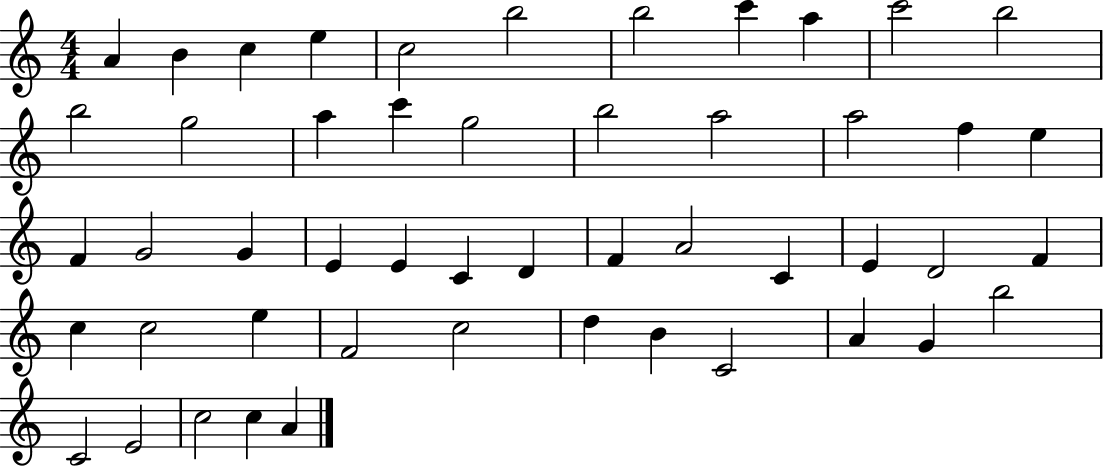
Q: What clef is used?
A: treble